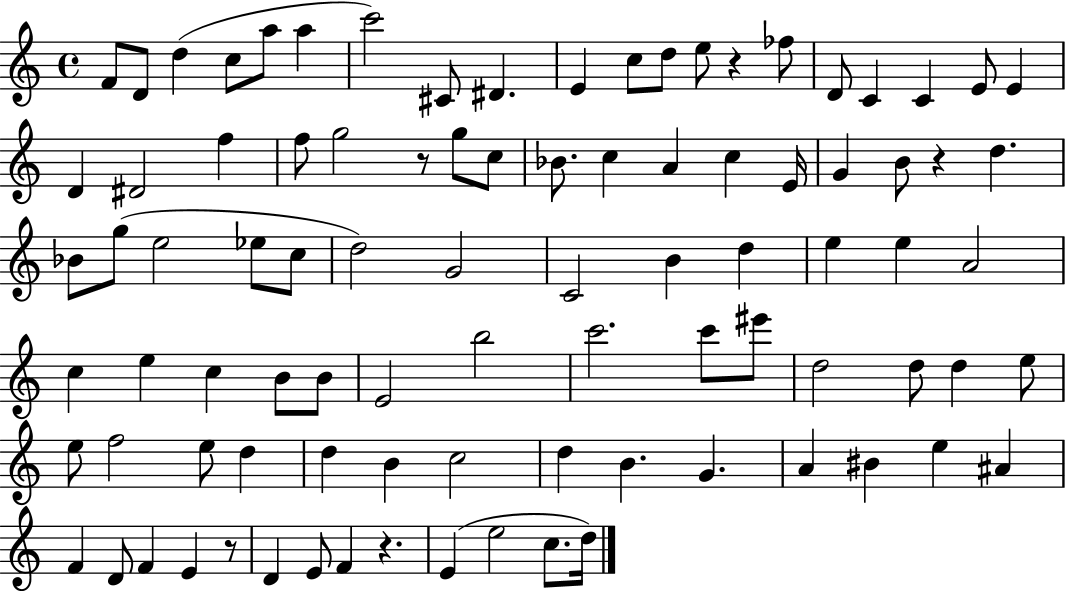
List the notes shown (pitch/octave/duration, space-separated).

F4/e D4/e D5/q C5/e A5/e A5/q C6/h C#4/e D#4/q. E4/q C5/e D5/e E5/e R/q Fb5/e D4/e C4/q C4/q E4/e E4/q D4/q D#4/h F5/q F5/e G5/h R/e G5/e C5/e Bb4/e. C5/q A4/q C5/q E4/s G4/q B4/e R/q D5/q. Bb4/e G5/e E5/h Eb5/e C5/e D5/h G4/h C4/h B4/q D5/q E5/q E5/q A4/h C5/q E5/q C5/q B4/e B4/e E4/h B5/h C6/h. C6/e E#6/e D5/h D5/e D5/q E5/e E5/e F5/h E5/e D5/q D5/q B4/q C5/h D5/q B4/q. G4/q. A4/q B#4/q E5/q A#4/q F4/q D4/e F4/q E4/q R/e D4/q E4/e F4/q R/q. E4/q E5/h C5/e. D5/s